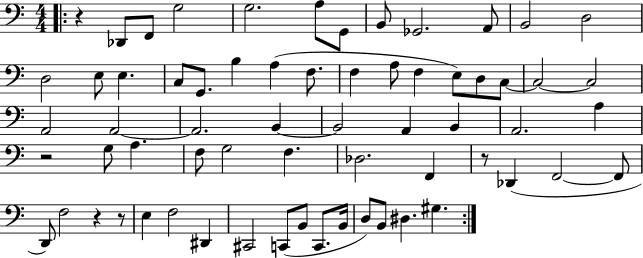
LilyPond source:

{
  \clef bass
  \numericTimeSignature
  \time 4/4
  \key c \major
  \repeat volta 2 { \bar ".|:" r4 des,8 f,8 g2 | g2. a8 g,8 | b,8 ges,2. a,8 | b,2 d2 | \break d2 e8 e4. | c8 g,8. b4 a4( f8. | f4 a8 f4 e8) d8 c8~ | c2~ c2 | \break a,2 a,2~ | a,2. b,4~ | b,2 a,4 b,4 | a,2. a4 | \break r2 g8 a4. | f8 g2 f4. | des2. f,4 | r8 des,4( f,2~ f,8 | \break d,8) f2 r4 r8 | e4 f2 dis,4 | cis,2 c,8( b,8 c,8. b,16 | d8) b,8 dis4. gis4. | \break }
}